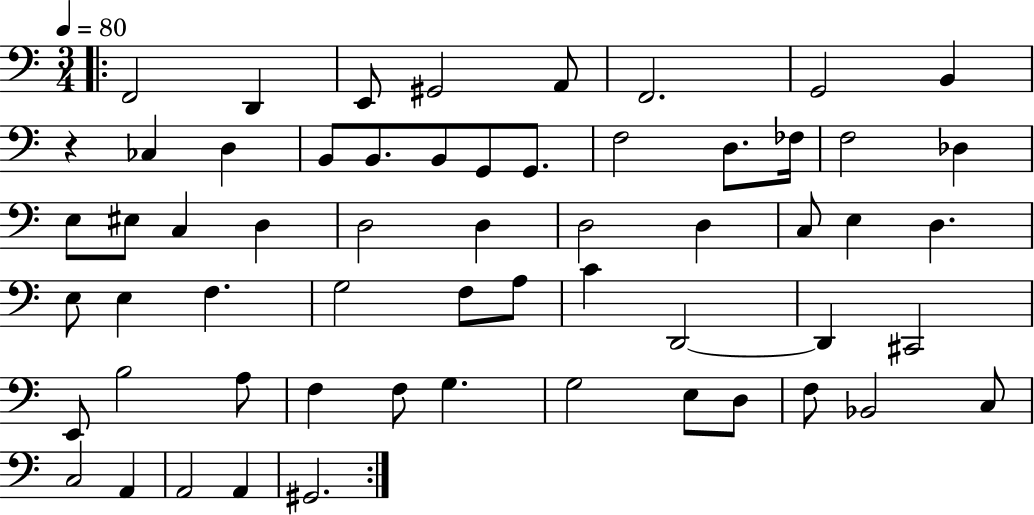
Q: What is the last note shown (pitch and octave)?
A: G#2